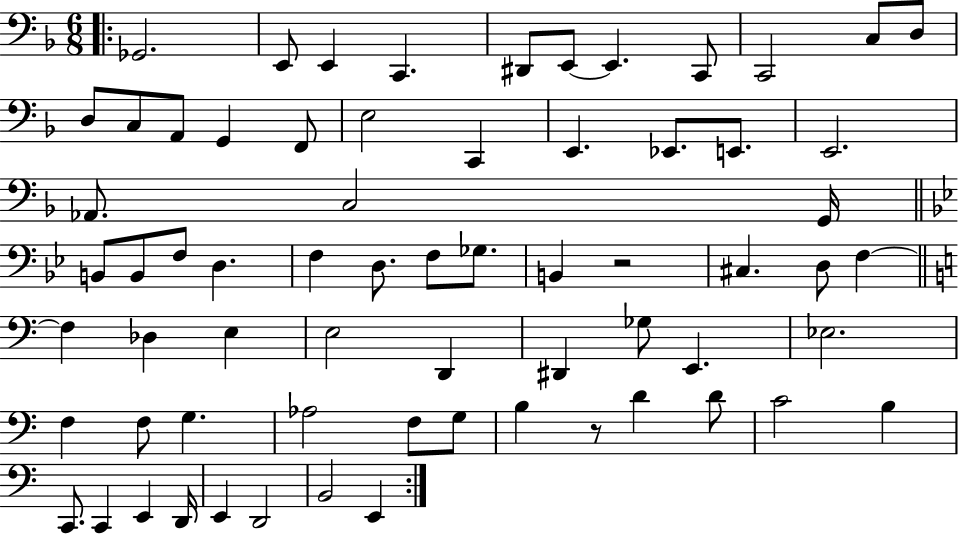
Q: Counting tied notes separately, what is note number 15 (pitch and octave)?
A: G2